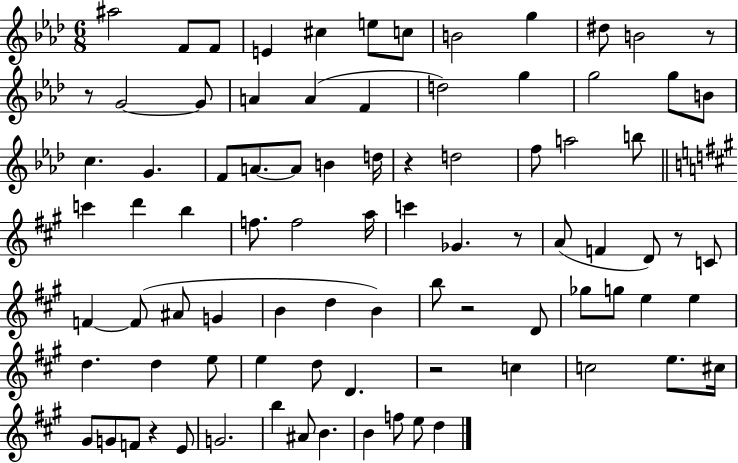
X:1
T:
M:6/8
L:1/8
K:Ab
^a4 F F | =E2 ^c2 =e =c | =B4 g2 | ^d =B4 z |
z G4- G | =A2 (=A2 F2 | =d4) g2 | g4 g =B |
c3 G3 | F =A3/2- =A =B2 =d/2 | z2 =d4 | f =a4 =b ||
K:A
=c'2 d'2 b2 | =f3/2 =f4 a/2 | =c'2 _G3 z | (A =F2 D) z =C |
=F2- (=F ^A =G2 | B2 d2 B2) | b z4 D | _g =g e2 e2 |
d3 d2 e | e2 d D3 | z4 =c2 | =c4 e3/2 ^c/2 |
G =G =F z2 E | =G6 | b2 ^A B3 | B2 =f e d2 |]